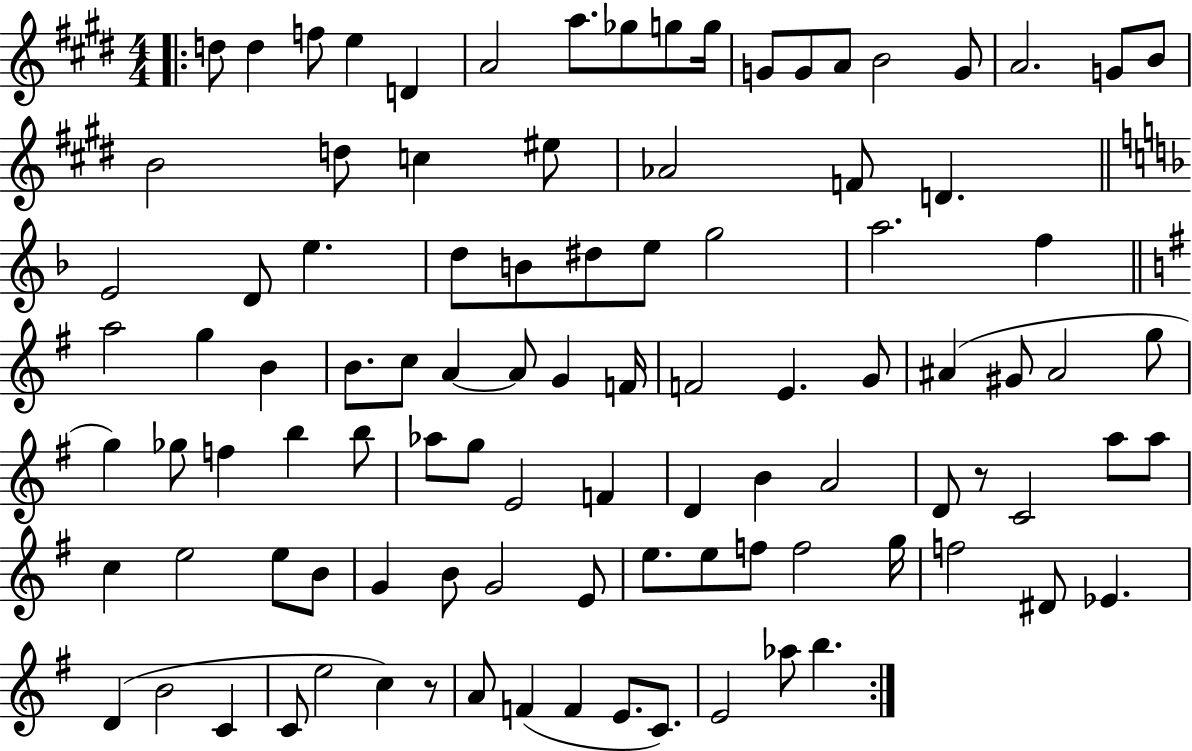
D5/e D5/q F5/e E5/q D4/q A4/h A5/e. Gb5/e G5/e G5/s G4/e G4/e A4/e B4/h G4/e A4/h. G4/e B4/e B4/h D5/e C5/q E#5/e Ab4/h F4/e D4/q. E4/h D4/e E5/q. D5/e B4/e D#5/e E5/e G5/h A5/h. F5/q A5/h G5/q B4/q B4/e. C5/e A4/q A4/e G4/q F4/s F4/h E4/q. G4/e A#4/q G#4/e A#4/h G5/e G5/q Gb5/e F5/q B5/q B5/e Ab5/e G5/e E4/h F4/q D4/q B4/q A4/h D4/e R/e C4/h A5/e A5/e C5/q E5/h E5/e B4/e G4/q B4/e G4/h E4/e E5/e. E5/e F5/e F5/h G5/s F5/h D#4/e Eb4/q. D4/q B4/h C4/q C4/e E5/h C5/q R/e A4/e F4/q F4/q E4/e. C4/e. E4/h Ab5/e B5/q.